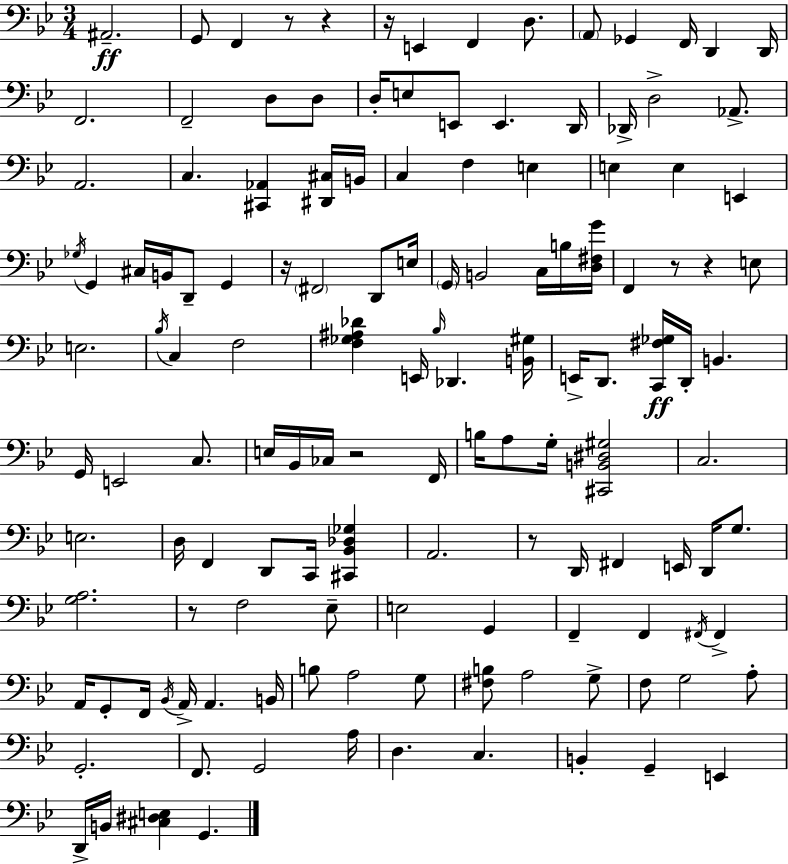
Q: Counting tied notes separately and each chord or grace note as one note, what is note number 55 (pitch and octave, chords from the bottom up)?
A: [F3,Gb3,A#3,Db4]